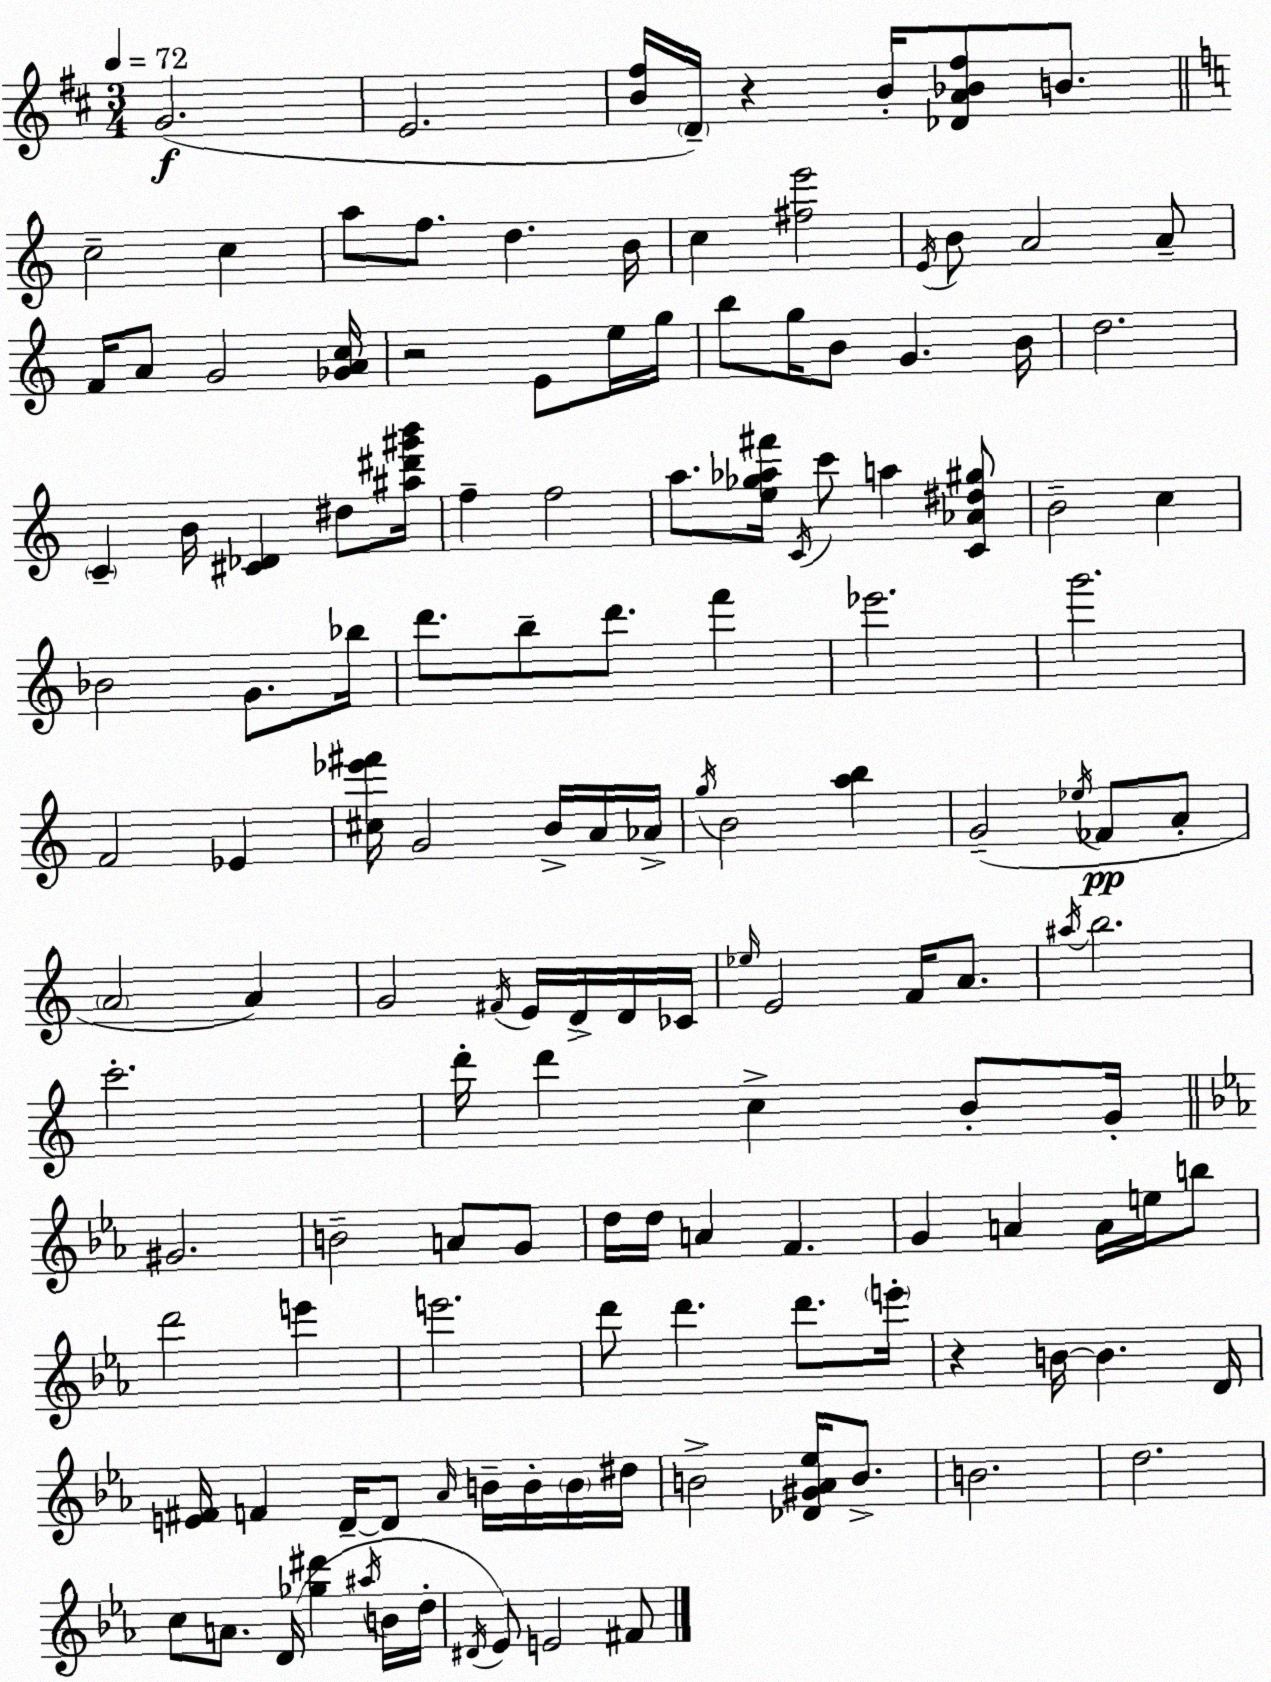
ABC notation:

X:1
T:
M:3/4
L:1/8
Q:1/4=72
K:D
(!f!G6 | E6 | [Bf]/2 !tenuto!D/2) z2 .B/2 [_DA_Bf] =B3/2 ||
K:C
!tenuto!c4 c2 | a f3/2 d3 B/2 | c2 [^fe']4 | {/E/2} B A4 !tenuto!A |
F/2 A G4 [_GAc]/2 | z4 E e/2 g/2 | b g/2 B G3 B/2 | d6 |
!tenuto!C2 B/2 [^C_D]2 ^d [^a^d'^g'b']/2 | !tenuto!f2 f4 | a3/2 [e_g_a^f']/2 {/C/2} c' =a2 [C_A^d^g] | !tenuto!B4 c2 |
_B4 G3/2 _b/2 | d'3/2 !tenuto!b d'3/2 f'2 | _e'6 | g'6 |
F4 _E2 | [^c_e'^f']/2 G4 !accent!B/2 A/2 !accent!_A/2 | {/g/2} B4 [ab]2 | (!tenuto!G4 {/_e/2} !pp!_F .A |
A4 A2) | G4 {/^F/2} E/2 !accent!D/2 D/2 _C/2 | {_e/2} =E4 F/2 A3/2 | {/^a/2} b6 |
.c'6 | .d'/2 d'2 !accent!c2 .B .G/2 ||
K:Eb
^G6 | !tenuto!=B4 =A G | d/2 d/2 =A2 F3 | G2 =A2 =A/2 =e/2 =b |
d'4 =e'2 | =e'6 | d' d'3 d'3/2 .=e'/2 | z2 =B/2- =B3 D/2 |
[=E^F]/2 =F2 !tenuto!D/2- D {A/2} !tenuto!=B/2 .=B/2 =B/2 ^d/2 | !accent!=B4 [_D^GAe]/2 !accent!=B3/2 | =B6 | d6 |
c =A3/2 (D/2 [_g^d']2 {/^a/2} =B/2 .=d/2 | {/^D/2} E) =E4 ^F |]